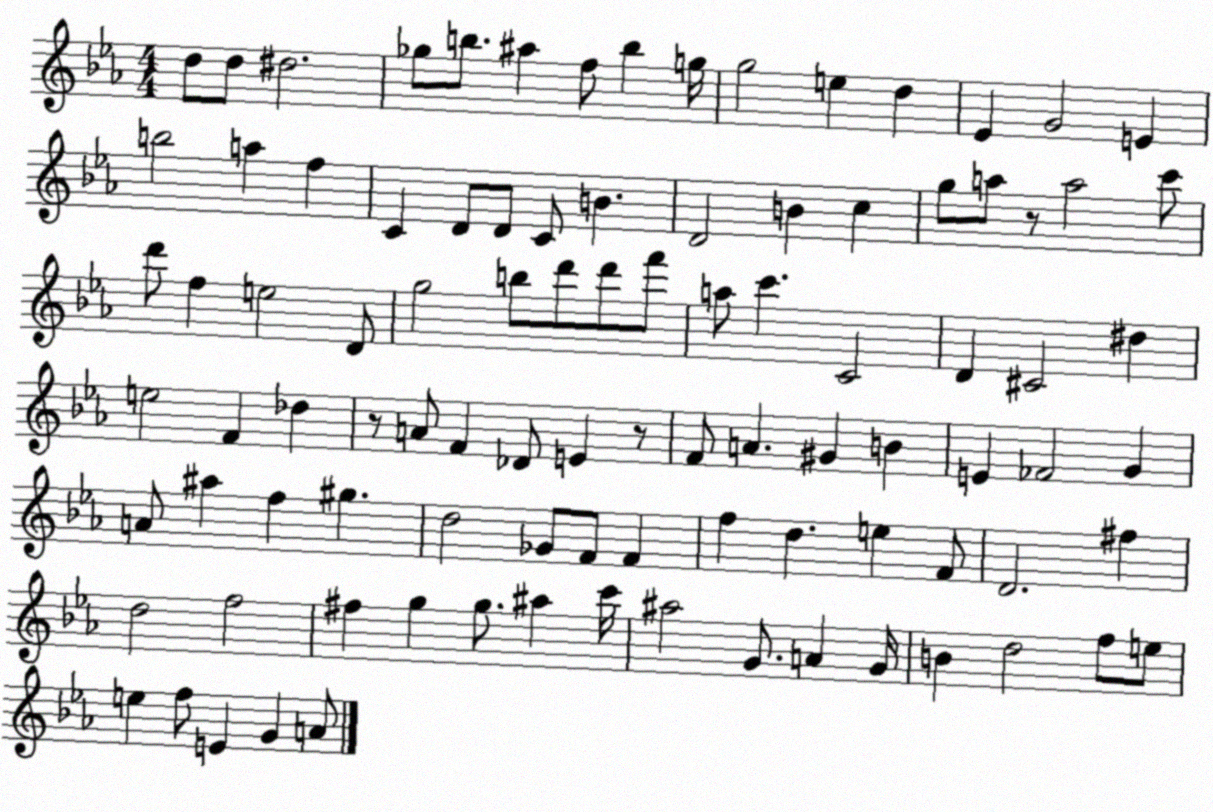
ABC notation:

X:1
T:
M:4/4
L:1/8
K:Eb
d d ^d6 | _g =b3/2 ^a2 f =b2 =g/2 | g4 =e2 d2 | E2 G4 =E2 |
=b4 =a2 f2 | C2 D D C =B3 | D4 =B2 c2 | g =a z =a4 c' |
d' f2 =e4 D | g4 =b d' d' f' | =a c'3 C4 | D2 ^C4 ^d2 |
=e4 F2 _d2 | z =A F2 _D =E2 z | F =A3 ^G2 =B2 | =E2 _F4 G2 |
=A ^a2 f2 ^g3 | d4 _G F F2 | f2 d3 =e2 F | D6 ^f2 |
d4 f4 | ^f2 g2 g3/2 ^a2 c'/2 | ^a4 G3/2 =A2 G/2 | =B2 d4 f =e |
=e2 f =E2 G2 =A |]